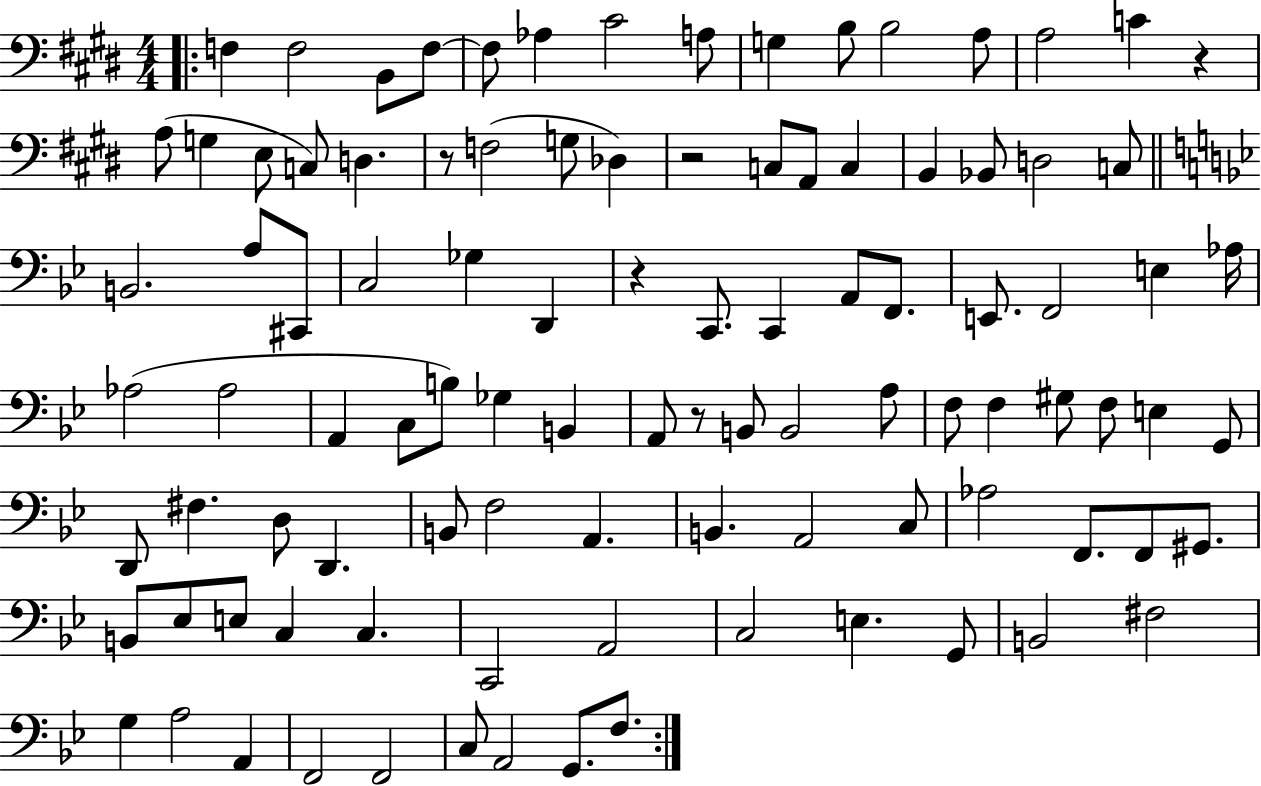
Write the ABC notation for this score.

X:1
T:
M:4/4
L:1/8
K:E clef=bass
|: =F,2 =F,4 B,, =F,- | =F, _A,2 C4 =A, | =G,2 B, B,4 A, | A,4 =C2 z2 |
(A, =G,2 E, =C,) =D,3 | z (=F,4 =G, _D,2) | z4 =C, A,, =C,2 | B,,2 _B,, =D,4 =C, ||
K:Bb clef=bass
=B,,6 A, ^C,, | C,4 _G,2 D,,2 | z2 C,,3/2 C,,2 A,, F,,3/2 | =E,,3/2 F,,4 =E,2 _A,/2 |
(_A,4 _A,4 | A,,2 C, =B,) _G,2 =B,,2 | A,, z =B,, =B,,4 A, | F, F,2 ^G, F, =E,2 =G,, |
D,, ^F,3 D, D,,3 | =B,, F,4 A,,3 | =B,,3 A,,4 C, | _A,4 F,,3/2 F,, ^G,,3/2 |
=B,, E, =E, C,2 C,3 | C,,4 A,,4 | C,4 =E,3 G,, | =B,,4 ^F,4 |
G,2 A,4 A,,2 | F,,4 F,,4 | C, A,,4 G,,3/2 F,3/2 :|